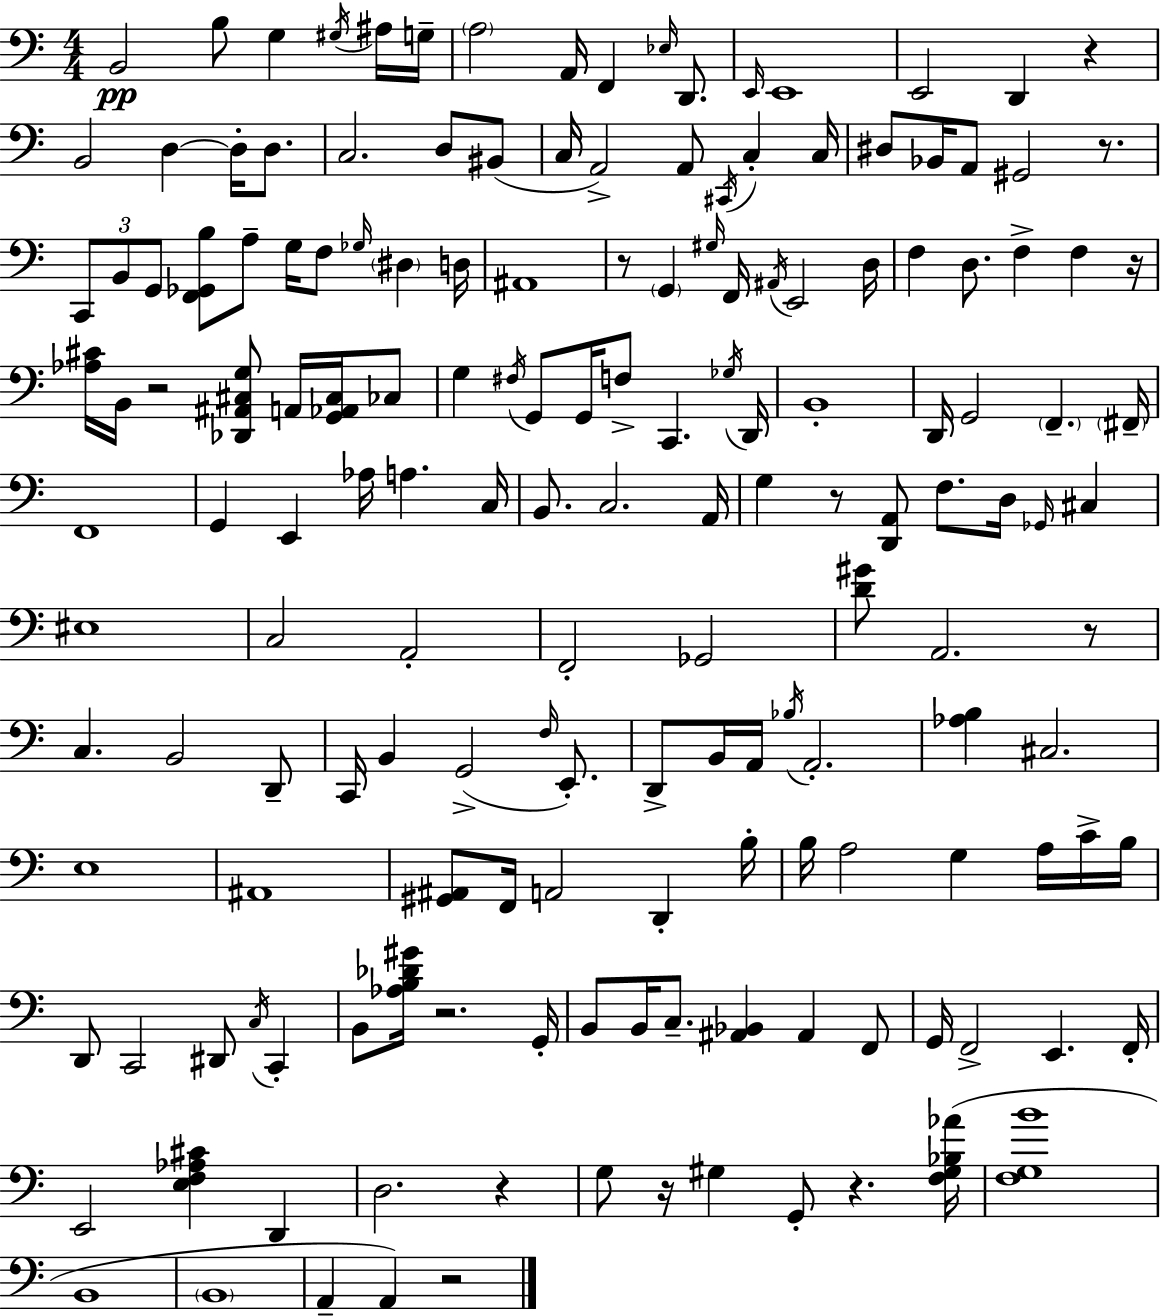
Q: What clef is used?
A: bass